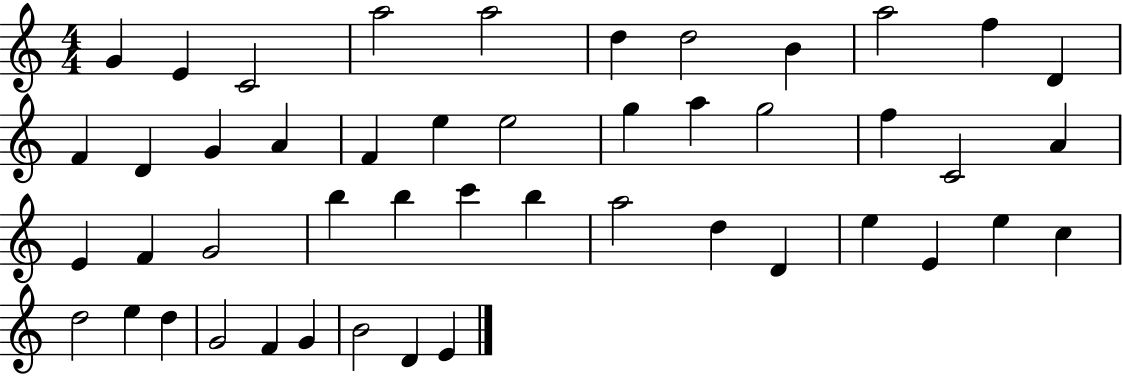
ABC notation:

X:1
T:
M:4/4
L:1/8
K:C
G2 E2 C4 | a4 a4 | d2 d4 B2 | a4 f2 D2 |
F2 D2 G2 A2 | F2 e2 e4 | g2 a2 g4 | f2 C4 A2 |
E2 F2 G4 | b2 b2 c'2 b2 | a4 d2 D2 | e2 E2 e2 c2 |
d4 e2 d2 | G4 F2 G2 | B4 D2 E2 |]